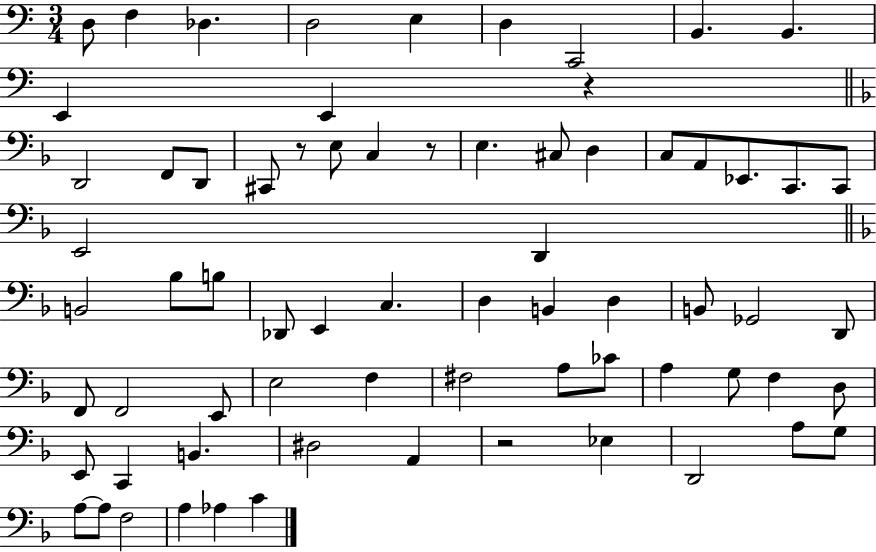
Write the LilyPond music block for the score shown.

{
  \clef bass
  \numericTimeSignature
  \time 3/4
  \key c \major
  d8 f4 des4. | d2 e4 | d4 c,2 | b,4. b,4. | \break e,4 e,4 r4 | \bar "||" \break \key f \major d,2 f,8 d,8 | cis,8 r8 e8 c4 r8 | e4. cis8 d4 | c8 a,8 ees,8. c,8. c,8 | \break e,2 d,4 | \bar "||" \break \key f \major b,2 bes8 b8 | des,8 e,4 c4. | d4 b,4 d4 | b,8 ges,2 d,8 | \break f,8 f,2 e,8 | e2 f4 | fis2 a8 ces'8 | a4 g8 f4 d8 | \break e,8 c,4 b,4. | dis2 a,4 | r2 ees4 | d,2 a8 g8 | \break a8~ a8 f2 | a4 aes4 c'4 | \bar "|."
}